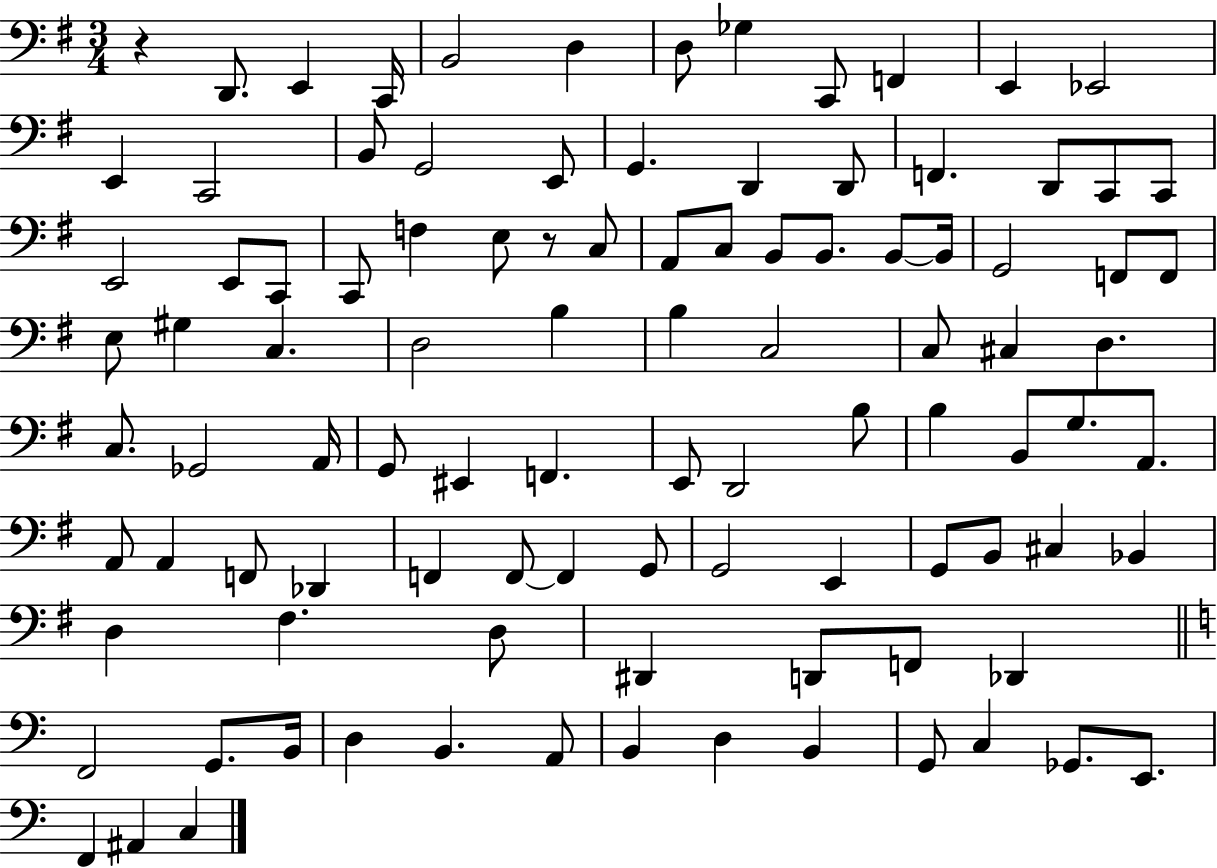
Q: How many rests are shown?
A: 2